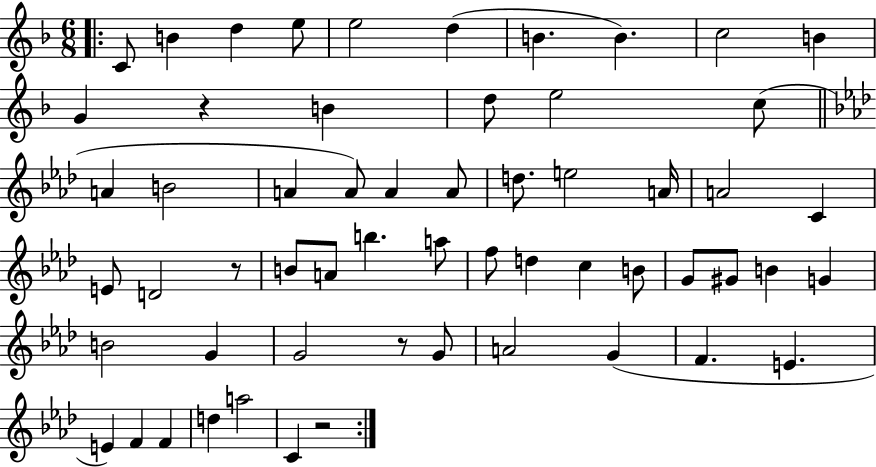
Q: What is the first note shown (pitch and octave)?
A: C4